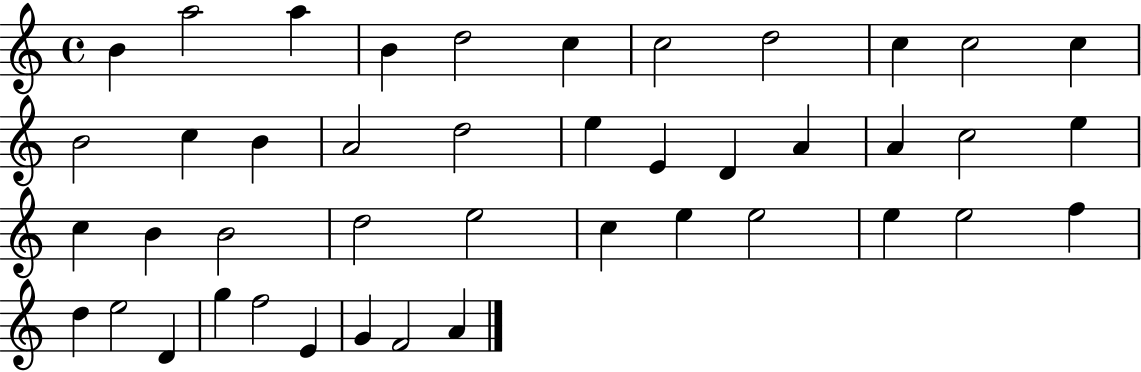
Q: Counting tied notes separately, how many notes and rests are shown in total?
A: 43